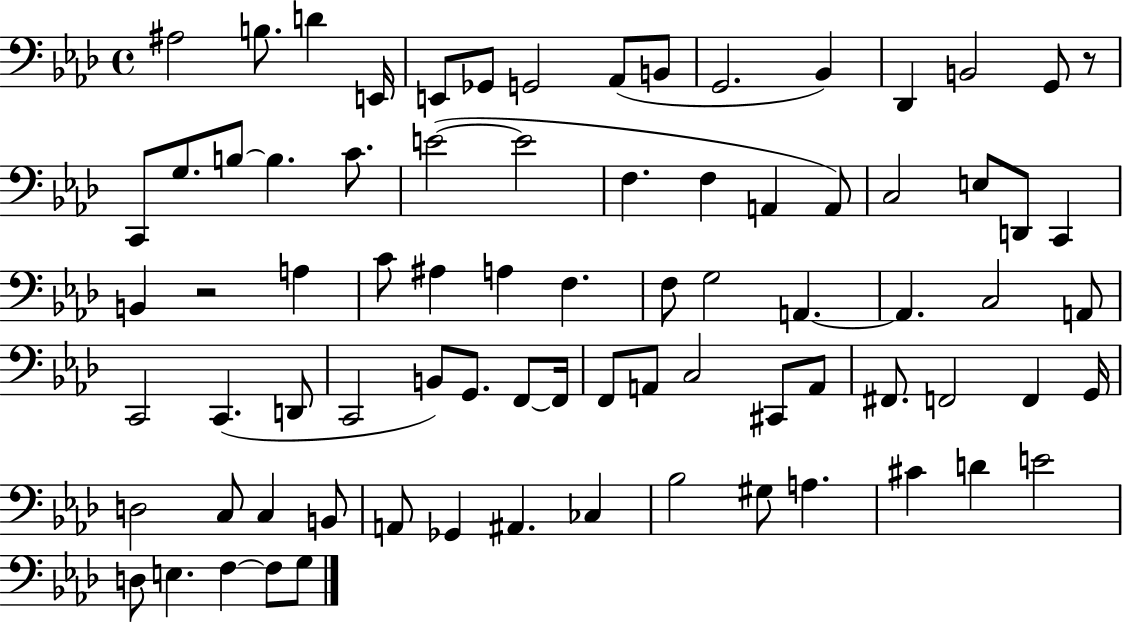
X:1
T:
M:C
L:1/8
K:Ab clef=bass
^A,4 =B,3/2 =D2 =E,,/2 | =E,, _G,, =G,,4 (A,, =B,, | G,,6 B,,2) | D,,2 =B,,4 G,, z |
C,, G,3/2 =B,- =B,3 C3/2 | (=E4- =E4 | F,3 F,2 =A,,2 =A,,) | C,4 =E, =D,, C,,2 |
=B,,2 z4 =A,2 | C ^A,2 =A,2 F,3 | F, G,4 =A,,3- | =A,,3 C,4 =A,, |
C,,4 (C,,3 =D,, | C,,4 =B,,) G,,3/2 F,,- F,,/2 | F,, =A,, C,4 ^C,, =A,, | ^F,,3/2 =F,,4 =F,,2 G,,/2 |
=D,4 C, C,2 =B,, | =A,, _G,,2 ^A,,3 _C,2 | B,4 ^G, =A,3 | ^C2 =D2 =E4 |
=D, =E,3 F,2- F, G, |]